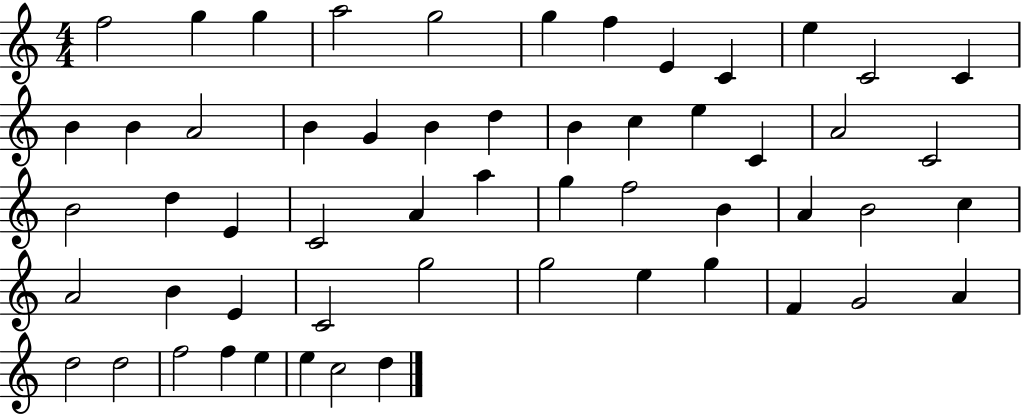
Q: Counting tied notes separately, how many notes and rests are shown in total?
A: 56